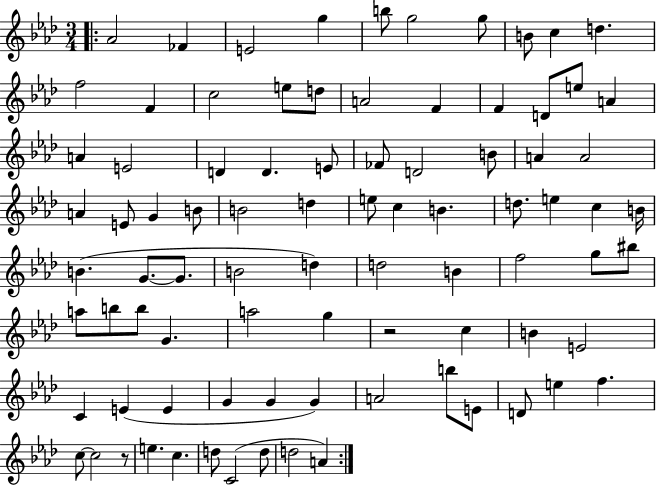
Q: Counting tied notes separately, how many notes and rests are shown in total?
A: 86